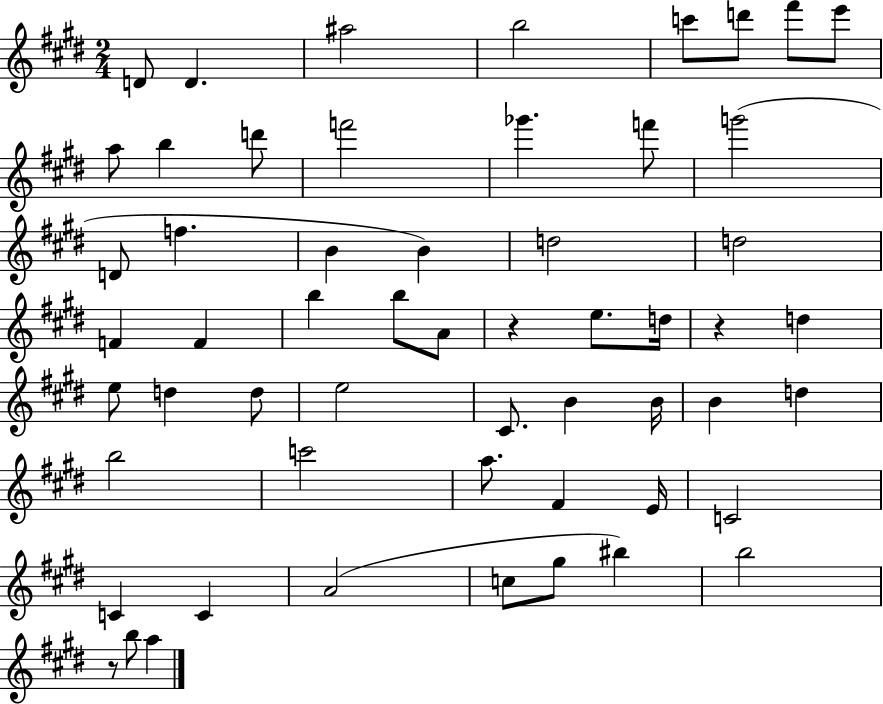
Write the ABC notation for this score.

X:1
T:
M:2/4
L:1/8
K:E
=D =D3 | ^a4 | b4 | =c' =d' f' e' |
a b2 =d' | =f'4 | _g'3 =f' | (=g'4 |
=D =f3 | B2 B2) | =d4 | =d4 |
=F2 =F2 | b2 b A | z2 e3/2 =d/2 | z2 =d2 |
e =d2 =d | e4 | C3/2 B2 B/2 | B2 =d2 |
b4 | =c'4 | a3/2 F2 E/2 | =C4 |
=C2 =C2 | (A4 | =c g ^b2) | b4 |
z b a2 |]